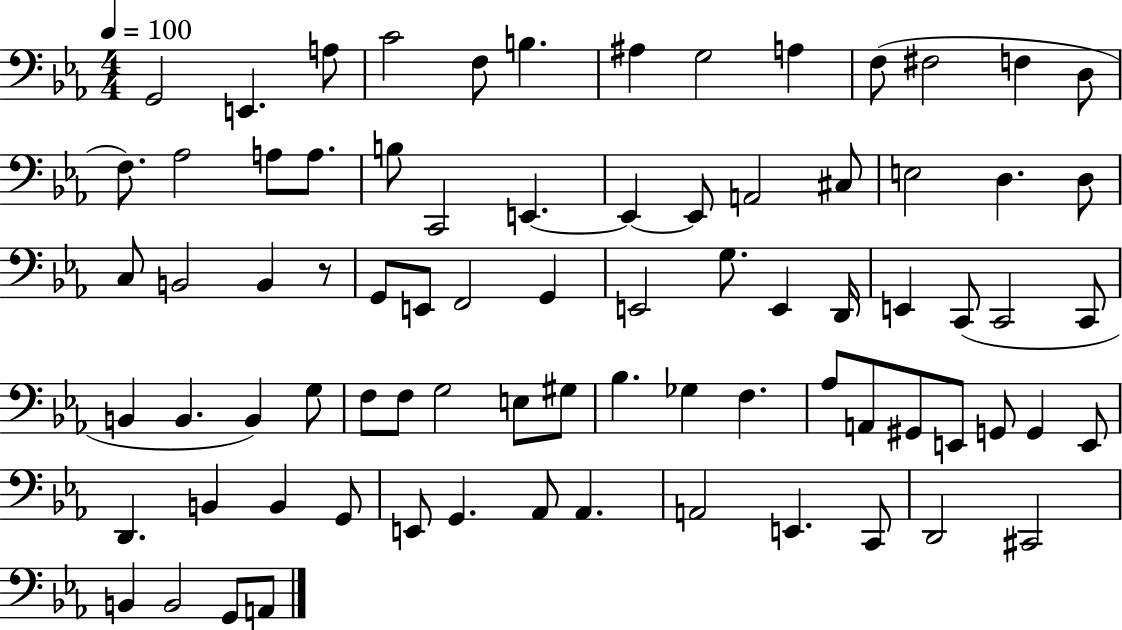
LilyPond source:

{
  \clef bass
  \numericTimeSignature
  \time 4/4
  \key ees \major
  \tempo 4 = 100
  g,2 e,4. a8 | c'2 f8 b4. | ais4 g2 a4 | f8( fis2 f4 d8 | \break f8.) aes2 a8 a8. | b8 c,2 e,4.~ | e,4~ e,8 a,2 cis8 | e2 d4. d8 | \break c8 b,2 b,4 r8 | g,8 e,8 f,2 g,4 | e,2 g8. e,4 d,16 | e,4 c,8( c,2 c,8 | \break b,4 b,4. b,4) g8 | f8 f8 g2 e8 gis8 | bes4. ges4 f4. | aes8 a,8 gis,8 e,8 g,8 g,4 e,8 | \break d,4. b,4 b,4 g,8 | e,8 g,4. aes,8 aes,4. | a,2 e,4. c,8 | d,2 cis,2 | \break b,4 b,2 g,8 a,8 | \bar "|."
}